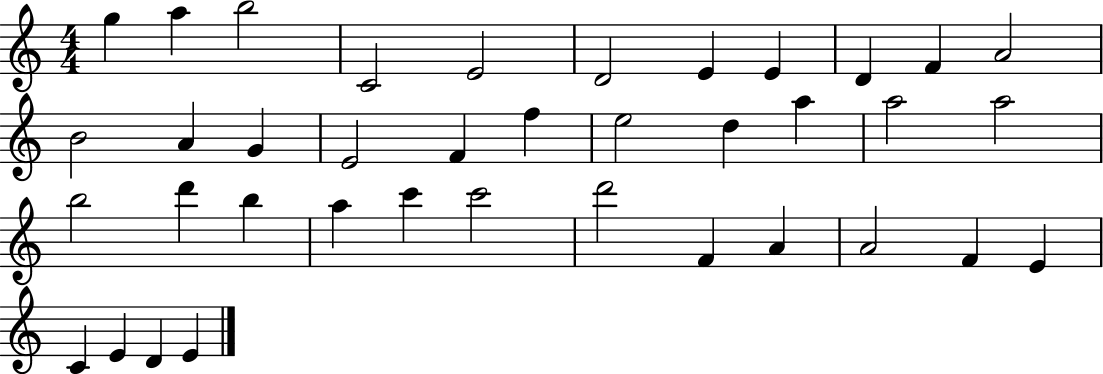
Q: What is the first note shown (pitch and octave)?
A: G5